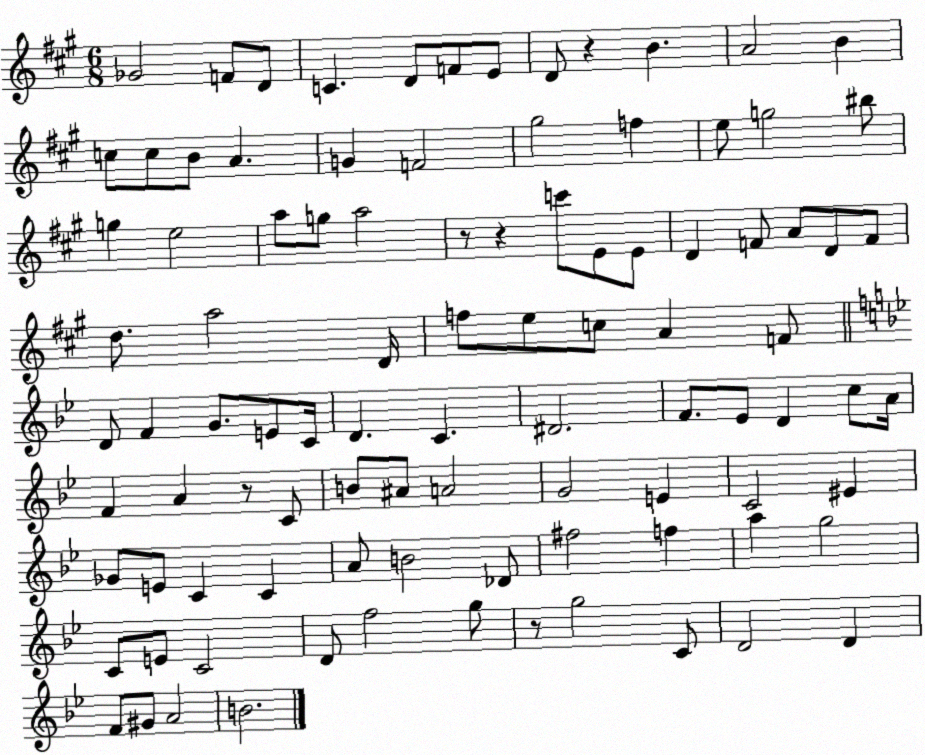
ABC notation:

X:1
T:
M:6/8
L:1/8
K:A
_G4 =F D | =C3 D =F E | D z2 B3 | A4 B2 |
=c =c B A3 | =G2 =F4 | g4 =f2 | e =g4 ^b |
=g2 e4 | a =g a4 | z z2 =c' E E | D2 =F A D =F |
d3/2 a4 D/2 | =f e =c A2 =F ||
K:Bb
D F2 G3/2 =E C/2 | D3 C3 | ^D6 | F3/2 E D2 c A/2 |
F2 A2 z C | =B ^A =A4 | G4 =E2 | C4 ^E2 |
_G =E C2 C2 | A =B4 _D | ^f4 =f2 | a2 g4 |
C =E C4 | D f4 g | z g4 C | D4 D2 |
F ^G A4 | =B6 |]